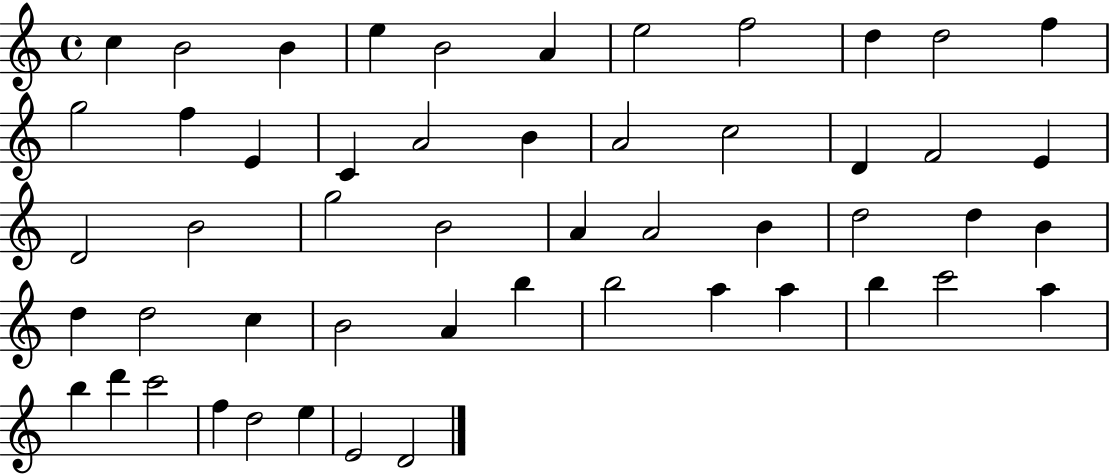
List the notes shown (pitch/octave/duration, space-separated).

C5/q B4/h B4/q E5/q B4/h A4/q E5/h F5/h D5/q D5/h F5/q G5/h F5/q E4/q C4/q A4/h B4/q A4/h C5/h D4/q F4/h E4/q D4/h B4/h G5/h B4/h A4/q A4/h B4/q D5/h D5/q B4/q D5/q D5/h C5/q B4/h A4/q B5/q B5/h A5/q A5/q B5/q C6/h A5/q B5/q D6/q C6/h F5/q D5/h E5/q E4/h D4/h